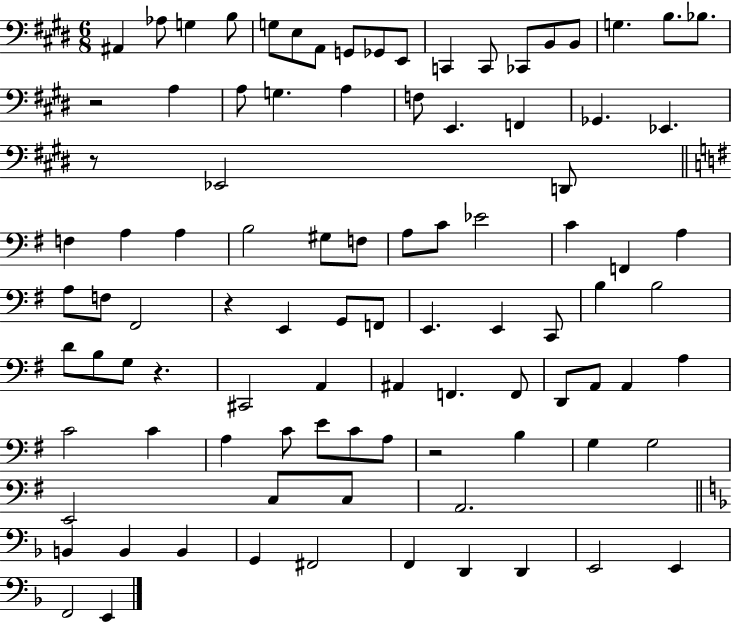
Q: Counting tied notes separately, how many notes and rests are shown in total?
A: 95